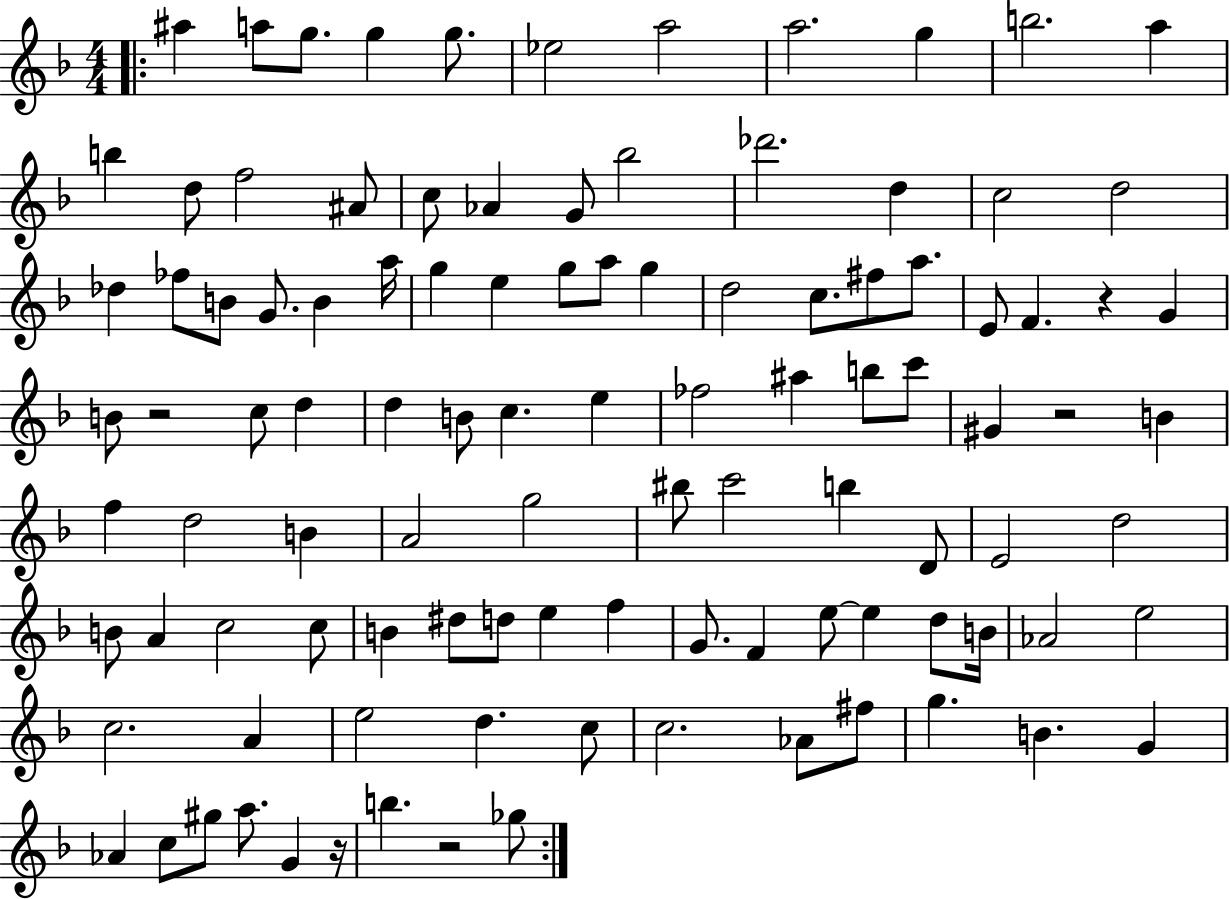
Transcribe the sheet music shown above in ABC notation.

X:1
T:
M:4/4
L:1/8
K:F
|: ^a2 =a g3/2 g2 g3/2 | _e4 a4 | a6 g2 | =b6 a2 |
=b2 d f4 ^A | c _A2 G b4 | _d'6 =d2 | c4 d4 |
_d2 _f =B G3/2 =B2 a/2 | g2 e2 g a g2 | d4 c3/2 ^f a3/2 | E F3 z2 G2 |
=B z4 c d2 | d2 =B c3 e2 | _f4 ^a2 =b c' | ^G2 z4 =B2 |
f2 d4 =B2 | A4 g4 | ^b c'4 =b2 D | E4 d4 |
=B A2 c4 c | =B2 ^d =d e2 f2 | G3/2 F2 e- e2 d =B/2 | _A4 e4 |
c6 A2 | e4 d3 c | c6 _A ^f | g3 =B3 G2 |
_A2 c ^g =a3/2 =G2 z/2 | =b3 z4 _g :|